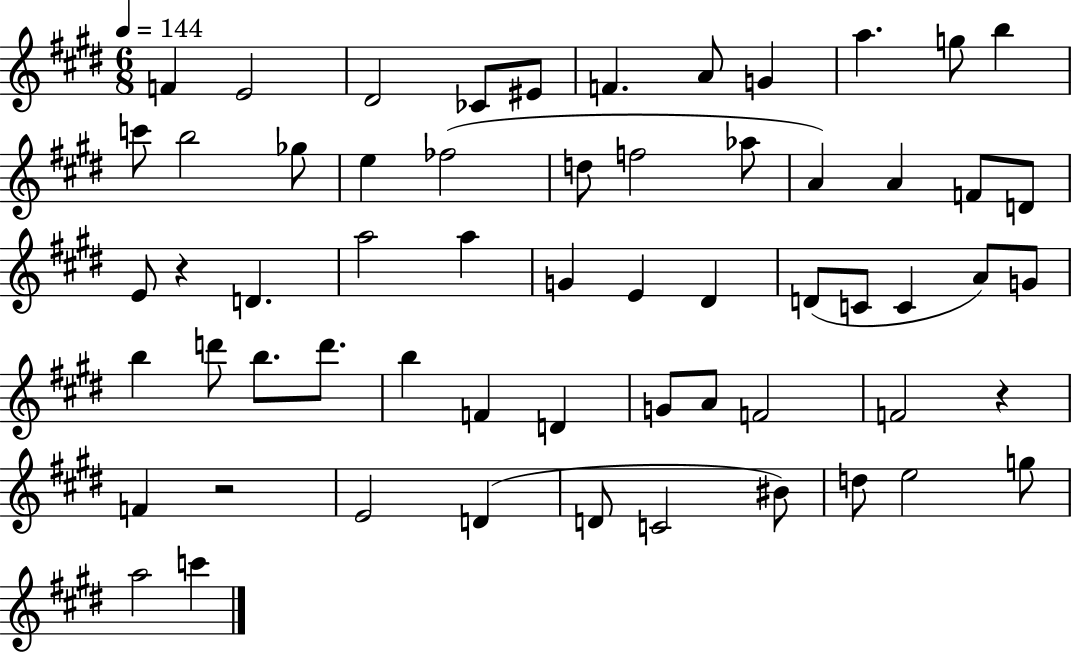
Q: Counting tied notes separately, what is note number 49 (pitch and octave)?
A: D4